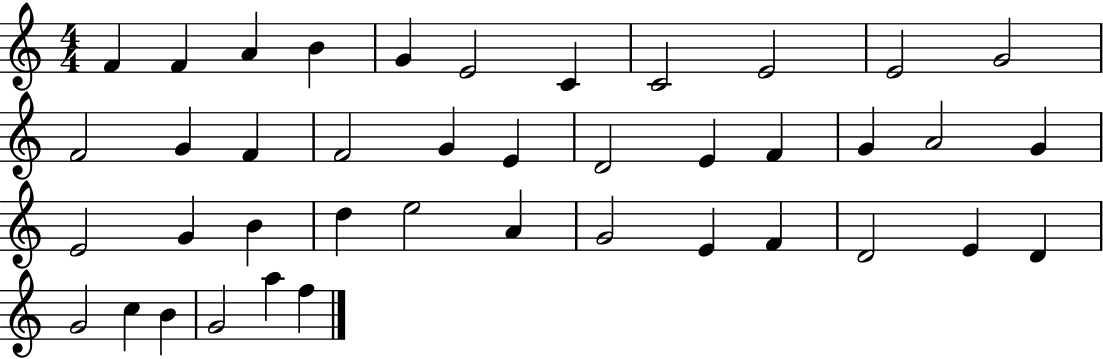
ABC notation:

X:1
T:
M:4/4
L:1/8
K:C
F2 F2 A2 B2 | G2 E4 C2 | C4 E4 | E4 G4 |
F4 G2 F2 | F4 G2 E2 | D4 E2 F2 | G2 A4 G2 |
E4 G2 B2 | d2 e4 A2 | G4 E2 F2 | D4 E2 D2 |
G4 c2 B2 | G4 a2 f2 |]